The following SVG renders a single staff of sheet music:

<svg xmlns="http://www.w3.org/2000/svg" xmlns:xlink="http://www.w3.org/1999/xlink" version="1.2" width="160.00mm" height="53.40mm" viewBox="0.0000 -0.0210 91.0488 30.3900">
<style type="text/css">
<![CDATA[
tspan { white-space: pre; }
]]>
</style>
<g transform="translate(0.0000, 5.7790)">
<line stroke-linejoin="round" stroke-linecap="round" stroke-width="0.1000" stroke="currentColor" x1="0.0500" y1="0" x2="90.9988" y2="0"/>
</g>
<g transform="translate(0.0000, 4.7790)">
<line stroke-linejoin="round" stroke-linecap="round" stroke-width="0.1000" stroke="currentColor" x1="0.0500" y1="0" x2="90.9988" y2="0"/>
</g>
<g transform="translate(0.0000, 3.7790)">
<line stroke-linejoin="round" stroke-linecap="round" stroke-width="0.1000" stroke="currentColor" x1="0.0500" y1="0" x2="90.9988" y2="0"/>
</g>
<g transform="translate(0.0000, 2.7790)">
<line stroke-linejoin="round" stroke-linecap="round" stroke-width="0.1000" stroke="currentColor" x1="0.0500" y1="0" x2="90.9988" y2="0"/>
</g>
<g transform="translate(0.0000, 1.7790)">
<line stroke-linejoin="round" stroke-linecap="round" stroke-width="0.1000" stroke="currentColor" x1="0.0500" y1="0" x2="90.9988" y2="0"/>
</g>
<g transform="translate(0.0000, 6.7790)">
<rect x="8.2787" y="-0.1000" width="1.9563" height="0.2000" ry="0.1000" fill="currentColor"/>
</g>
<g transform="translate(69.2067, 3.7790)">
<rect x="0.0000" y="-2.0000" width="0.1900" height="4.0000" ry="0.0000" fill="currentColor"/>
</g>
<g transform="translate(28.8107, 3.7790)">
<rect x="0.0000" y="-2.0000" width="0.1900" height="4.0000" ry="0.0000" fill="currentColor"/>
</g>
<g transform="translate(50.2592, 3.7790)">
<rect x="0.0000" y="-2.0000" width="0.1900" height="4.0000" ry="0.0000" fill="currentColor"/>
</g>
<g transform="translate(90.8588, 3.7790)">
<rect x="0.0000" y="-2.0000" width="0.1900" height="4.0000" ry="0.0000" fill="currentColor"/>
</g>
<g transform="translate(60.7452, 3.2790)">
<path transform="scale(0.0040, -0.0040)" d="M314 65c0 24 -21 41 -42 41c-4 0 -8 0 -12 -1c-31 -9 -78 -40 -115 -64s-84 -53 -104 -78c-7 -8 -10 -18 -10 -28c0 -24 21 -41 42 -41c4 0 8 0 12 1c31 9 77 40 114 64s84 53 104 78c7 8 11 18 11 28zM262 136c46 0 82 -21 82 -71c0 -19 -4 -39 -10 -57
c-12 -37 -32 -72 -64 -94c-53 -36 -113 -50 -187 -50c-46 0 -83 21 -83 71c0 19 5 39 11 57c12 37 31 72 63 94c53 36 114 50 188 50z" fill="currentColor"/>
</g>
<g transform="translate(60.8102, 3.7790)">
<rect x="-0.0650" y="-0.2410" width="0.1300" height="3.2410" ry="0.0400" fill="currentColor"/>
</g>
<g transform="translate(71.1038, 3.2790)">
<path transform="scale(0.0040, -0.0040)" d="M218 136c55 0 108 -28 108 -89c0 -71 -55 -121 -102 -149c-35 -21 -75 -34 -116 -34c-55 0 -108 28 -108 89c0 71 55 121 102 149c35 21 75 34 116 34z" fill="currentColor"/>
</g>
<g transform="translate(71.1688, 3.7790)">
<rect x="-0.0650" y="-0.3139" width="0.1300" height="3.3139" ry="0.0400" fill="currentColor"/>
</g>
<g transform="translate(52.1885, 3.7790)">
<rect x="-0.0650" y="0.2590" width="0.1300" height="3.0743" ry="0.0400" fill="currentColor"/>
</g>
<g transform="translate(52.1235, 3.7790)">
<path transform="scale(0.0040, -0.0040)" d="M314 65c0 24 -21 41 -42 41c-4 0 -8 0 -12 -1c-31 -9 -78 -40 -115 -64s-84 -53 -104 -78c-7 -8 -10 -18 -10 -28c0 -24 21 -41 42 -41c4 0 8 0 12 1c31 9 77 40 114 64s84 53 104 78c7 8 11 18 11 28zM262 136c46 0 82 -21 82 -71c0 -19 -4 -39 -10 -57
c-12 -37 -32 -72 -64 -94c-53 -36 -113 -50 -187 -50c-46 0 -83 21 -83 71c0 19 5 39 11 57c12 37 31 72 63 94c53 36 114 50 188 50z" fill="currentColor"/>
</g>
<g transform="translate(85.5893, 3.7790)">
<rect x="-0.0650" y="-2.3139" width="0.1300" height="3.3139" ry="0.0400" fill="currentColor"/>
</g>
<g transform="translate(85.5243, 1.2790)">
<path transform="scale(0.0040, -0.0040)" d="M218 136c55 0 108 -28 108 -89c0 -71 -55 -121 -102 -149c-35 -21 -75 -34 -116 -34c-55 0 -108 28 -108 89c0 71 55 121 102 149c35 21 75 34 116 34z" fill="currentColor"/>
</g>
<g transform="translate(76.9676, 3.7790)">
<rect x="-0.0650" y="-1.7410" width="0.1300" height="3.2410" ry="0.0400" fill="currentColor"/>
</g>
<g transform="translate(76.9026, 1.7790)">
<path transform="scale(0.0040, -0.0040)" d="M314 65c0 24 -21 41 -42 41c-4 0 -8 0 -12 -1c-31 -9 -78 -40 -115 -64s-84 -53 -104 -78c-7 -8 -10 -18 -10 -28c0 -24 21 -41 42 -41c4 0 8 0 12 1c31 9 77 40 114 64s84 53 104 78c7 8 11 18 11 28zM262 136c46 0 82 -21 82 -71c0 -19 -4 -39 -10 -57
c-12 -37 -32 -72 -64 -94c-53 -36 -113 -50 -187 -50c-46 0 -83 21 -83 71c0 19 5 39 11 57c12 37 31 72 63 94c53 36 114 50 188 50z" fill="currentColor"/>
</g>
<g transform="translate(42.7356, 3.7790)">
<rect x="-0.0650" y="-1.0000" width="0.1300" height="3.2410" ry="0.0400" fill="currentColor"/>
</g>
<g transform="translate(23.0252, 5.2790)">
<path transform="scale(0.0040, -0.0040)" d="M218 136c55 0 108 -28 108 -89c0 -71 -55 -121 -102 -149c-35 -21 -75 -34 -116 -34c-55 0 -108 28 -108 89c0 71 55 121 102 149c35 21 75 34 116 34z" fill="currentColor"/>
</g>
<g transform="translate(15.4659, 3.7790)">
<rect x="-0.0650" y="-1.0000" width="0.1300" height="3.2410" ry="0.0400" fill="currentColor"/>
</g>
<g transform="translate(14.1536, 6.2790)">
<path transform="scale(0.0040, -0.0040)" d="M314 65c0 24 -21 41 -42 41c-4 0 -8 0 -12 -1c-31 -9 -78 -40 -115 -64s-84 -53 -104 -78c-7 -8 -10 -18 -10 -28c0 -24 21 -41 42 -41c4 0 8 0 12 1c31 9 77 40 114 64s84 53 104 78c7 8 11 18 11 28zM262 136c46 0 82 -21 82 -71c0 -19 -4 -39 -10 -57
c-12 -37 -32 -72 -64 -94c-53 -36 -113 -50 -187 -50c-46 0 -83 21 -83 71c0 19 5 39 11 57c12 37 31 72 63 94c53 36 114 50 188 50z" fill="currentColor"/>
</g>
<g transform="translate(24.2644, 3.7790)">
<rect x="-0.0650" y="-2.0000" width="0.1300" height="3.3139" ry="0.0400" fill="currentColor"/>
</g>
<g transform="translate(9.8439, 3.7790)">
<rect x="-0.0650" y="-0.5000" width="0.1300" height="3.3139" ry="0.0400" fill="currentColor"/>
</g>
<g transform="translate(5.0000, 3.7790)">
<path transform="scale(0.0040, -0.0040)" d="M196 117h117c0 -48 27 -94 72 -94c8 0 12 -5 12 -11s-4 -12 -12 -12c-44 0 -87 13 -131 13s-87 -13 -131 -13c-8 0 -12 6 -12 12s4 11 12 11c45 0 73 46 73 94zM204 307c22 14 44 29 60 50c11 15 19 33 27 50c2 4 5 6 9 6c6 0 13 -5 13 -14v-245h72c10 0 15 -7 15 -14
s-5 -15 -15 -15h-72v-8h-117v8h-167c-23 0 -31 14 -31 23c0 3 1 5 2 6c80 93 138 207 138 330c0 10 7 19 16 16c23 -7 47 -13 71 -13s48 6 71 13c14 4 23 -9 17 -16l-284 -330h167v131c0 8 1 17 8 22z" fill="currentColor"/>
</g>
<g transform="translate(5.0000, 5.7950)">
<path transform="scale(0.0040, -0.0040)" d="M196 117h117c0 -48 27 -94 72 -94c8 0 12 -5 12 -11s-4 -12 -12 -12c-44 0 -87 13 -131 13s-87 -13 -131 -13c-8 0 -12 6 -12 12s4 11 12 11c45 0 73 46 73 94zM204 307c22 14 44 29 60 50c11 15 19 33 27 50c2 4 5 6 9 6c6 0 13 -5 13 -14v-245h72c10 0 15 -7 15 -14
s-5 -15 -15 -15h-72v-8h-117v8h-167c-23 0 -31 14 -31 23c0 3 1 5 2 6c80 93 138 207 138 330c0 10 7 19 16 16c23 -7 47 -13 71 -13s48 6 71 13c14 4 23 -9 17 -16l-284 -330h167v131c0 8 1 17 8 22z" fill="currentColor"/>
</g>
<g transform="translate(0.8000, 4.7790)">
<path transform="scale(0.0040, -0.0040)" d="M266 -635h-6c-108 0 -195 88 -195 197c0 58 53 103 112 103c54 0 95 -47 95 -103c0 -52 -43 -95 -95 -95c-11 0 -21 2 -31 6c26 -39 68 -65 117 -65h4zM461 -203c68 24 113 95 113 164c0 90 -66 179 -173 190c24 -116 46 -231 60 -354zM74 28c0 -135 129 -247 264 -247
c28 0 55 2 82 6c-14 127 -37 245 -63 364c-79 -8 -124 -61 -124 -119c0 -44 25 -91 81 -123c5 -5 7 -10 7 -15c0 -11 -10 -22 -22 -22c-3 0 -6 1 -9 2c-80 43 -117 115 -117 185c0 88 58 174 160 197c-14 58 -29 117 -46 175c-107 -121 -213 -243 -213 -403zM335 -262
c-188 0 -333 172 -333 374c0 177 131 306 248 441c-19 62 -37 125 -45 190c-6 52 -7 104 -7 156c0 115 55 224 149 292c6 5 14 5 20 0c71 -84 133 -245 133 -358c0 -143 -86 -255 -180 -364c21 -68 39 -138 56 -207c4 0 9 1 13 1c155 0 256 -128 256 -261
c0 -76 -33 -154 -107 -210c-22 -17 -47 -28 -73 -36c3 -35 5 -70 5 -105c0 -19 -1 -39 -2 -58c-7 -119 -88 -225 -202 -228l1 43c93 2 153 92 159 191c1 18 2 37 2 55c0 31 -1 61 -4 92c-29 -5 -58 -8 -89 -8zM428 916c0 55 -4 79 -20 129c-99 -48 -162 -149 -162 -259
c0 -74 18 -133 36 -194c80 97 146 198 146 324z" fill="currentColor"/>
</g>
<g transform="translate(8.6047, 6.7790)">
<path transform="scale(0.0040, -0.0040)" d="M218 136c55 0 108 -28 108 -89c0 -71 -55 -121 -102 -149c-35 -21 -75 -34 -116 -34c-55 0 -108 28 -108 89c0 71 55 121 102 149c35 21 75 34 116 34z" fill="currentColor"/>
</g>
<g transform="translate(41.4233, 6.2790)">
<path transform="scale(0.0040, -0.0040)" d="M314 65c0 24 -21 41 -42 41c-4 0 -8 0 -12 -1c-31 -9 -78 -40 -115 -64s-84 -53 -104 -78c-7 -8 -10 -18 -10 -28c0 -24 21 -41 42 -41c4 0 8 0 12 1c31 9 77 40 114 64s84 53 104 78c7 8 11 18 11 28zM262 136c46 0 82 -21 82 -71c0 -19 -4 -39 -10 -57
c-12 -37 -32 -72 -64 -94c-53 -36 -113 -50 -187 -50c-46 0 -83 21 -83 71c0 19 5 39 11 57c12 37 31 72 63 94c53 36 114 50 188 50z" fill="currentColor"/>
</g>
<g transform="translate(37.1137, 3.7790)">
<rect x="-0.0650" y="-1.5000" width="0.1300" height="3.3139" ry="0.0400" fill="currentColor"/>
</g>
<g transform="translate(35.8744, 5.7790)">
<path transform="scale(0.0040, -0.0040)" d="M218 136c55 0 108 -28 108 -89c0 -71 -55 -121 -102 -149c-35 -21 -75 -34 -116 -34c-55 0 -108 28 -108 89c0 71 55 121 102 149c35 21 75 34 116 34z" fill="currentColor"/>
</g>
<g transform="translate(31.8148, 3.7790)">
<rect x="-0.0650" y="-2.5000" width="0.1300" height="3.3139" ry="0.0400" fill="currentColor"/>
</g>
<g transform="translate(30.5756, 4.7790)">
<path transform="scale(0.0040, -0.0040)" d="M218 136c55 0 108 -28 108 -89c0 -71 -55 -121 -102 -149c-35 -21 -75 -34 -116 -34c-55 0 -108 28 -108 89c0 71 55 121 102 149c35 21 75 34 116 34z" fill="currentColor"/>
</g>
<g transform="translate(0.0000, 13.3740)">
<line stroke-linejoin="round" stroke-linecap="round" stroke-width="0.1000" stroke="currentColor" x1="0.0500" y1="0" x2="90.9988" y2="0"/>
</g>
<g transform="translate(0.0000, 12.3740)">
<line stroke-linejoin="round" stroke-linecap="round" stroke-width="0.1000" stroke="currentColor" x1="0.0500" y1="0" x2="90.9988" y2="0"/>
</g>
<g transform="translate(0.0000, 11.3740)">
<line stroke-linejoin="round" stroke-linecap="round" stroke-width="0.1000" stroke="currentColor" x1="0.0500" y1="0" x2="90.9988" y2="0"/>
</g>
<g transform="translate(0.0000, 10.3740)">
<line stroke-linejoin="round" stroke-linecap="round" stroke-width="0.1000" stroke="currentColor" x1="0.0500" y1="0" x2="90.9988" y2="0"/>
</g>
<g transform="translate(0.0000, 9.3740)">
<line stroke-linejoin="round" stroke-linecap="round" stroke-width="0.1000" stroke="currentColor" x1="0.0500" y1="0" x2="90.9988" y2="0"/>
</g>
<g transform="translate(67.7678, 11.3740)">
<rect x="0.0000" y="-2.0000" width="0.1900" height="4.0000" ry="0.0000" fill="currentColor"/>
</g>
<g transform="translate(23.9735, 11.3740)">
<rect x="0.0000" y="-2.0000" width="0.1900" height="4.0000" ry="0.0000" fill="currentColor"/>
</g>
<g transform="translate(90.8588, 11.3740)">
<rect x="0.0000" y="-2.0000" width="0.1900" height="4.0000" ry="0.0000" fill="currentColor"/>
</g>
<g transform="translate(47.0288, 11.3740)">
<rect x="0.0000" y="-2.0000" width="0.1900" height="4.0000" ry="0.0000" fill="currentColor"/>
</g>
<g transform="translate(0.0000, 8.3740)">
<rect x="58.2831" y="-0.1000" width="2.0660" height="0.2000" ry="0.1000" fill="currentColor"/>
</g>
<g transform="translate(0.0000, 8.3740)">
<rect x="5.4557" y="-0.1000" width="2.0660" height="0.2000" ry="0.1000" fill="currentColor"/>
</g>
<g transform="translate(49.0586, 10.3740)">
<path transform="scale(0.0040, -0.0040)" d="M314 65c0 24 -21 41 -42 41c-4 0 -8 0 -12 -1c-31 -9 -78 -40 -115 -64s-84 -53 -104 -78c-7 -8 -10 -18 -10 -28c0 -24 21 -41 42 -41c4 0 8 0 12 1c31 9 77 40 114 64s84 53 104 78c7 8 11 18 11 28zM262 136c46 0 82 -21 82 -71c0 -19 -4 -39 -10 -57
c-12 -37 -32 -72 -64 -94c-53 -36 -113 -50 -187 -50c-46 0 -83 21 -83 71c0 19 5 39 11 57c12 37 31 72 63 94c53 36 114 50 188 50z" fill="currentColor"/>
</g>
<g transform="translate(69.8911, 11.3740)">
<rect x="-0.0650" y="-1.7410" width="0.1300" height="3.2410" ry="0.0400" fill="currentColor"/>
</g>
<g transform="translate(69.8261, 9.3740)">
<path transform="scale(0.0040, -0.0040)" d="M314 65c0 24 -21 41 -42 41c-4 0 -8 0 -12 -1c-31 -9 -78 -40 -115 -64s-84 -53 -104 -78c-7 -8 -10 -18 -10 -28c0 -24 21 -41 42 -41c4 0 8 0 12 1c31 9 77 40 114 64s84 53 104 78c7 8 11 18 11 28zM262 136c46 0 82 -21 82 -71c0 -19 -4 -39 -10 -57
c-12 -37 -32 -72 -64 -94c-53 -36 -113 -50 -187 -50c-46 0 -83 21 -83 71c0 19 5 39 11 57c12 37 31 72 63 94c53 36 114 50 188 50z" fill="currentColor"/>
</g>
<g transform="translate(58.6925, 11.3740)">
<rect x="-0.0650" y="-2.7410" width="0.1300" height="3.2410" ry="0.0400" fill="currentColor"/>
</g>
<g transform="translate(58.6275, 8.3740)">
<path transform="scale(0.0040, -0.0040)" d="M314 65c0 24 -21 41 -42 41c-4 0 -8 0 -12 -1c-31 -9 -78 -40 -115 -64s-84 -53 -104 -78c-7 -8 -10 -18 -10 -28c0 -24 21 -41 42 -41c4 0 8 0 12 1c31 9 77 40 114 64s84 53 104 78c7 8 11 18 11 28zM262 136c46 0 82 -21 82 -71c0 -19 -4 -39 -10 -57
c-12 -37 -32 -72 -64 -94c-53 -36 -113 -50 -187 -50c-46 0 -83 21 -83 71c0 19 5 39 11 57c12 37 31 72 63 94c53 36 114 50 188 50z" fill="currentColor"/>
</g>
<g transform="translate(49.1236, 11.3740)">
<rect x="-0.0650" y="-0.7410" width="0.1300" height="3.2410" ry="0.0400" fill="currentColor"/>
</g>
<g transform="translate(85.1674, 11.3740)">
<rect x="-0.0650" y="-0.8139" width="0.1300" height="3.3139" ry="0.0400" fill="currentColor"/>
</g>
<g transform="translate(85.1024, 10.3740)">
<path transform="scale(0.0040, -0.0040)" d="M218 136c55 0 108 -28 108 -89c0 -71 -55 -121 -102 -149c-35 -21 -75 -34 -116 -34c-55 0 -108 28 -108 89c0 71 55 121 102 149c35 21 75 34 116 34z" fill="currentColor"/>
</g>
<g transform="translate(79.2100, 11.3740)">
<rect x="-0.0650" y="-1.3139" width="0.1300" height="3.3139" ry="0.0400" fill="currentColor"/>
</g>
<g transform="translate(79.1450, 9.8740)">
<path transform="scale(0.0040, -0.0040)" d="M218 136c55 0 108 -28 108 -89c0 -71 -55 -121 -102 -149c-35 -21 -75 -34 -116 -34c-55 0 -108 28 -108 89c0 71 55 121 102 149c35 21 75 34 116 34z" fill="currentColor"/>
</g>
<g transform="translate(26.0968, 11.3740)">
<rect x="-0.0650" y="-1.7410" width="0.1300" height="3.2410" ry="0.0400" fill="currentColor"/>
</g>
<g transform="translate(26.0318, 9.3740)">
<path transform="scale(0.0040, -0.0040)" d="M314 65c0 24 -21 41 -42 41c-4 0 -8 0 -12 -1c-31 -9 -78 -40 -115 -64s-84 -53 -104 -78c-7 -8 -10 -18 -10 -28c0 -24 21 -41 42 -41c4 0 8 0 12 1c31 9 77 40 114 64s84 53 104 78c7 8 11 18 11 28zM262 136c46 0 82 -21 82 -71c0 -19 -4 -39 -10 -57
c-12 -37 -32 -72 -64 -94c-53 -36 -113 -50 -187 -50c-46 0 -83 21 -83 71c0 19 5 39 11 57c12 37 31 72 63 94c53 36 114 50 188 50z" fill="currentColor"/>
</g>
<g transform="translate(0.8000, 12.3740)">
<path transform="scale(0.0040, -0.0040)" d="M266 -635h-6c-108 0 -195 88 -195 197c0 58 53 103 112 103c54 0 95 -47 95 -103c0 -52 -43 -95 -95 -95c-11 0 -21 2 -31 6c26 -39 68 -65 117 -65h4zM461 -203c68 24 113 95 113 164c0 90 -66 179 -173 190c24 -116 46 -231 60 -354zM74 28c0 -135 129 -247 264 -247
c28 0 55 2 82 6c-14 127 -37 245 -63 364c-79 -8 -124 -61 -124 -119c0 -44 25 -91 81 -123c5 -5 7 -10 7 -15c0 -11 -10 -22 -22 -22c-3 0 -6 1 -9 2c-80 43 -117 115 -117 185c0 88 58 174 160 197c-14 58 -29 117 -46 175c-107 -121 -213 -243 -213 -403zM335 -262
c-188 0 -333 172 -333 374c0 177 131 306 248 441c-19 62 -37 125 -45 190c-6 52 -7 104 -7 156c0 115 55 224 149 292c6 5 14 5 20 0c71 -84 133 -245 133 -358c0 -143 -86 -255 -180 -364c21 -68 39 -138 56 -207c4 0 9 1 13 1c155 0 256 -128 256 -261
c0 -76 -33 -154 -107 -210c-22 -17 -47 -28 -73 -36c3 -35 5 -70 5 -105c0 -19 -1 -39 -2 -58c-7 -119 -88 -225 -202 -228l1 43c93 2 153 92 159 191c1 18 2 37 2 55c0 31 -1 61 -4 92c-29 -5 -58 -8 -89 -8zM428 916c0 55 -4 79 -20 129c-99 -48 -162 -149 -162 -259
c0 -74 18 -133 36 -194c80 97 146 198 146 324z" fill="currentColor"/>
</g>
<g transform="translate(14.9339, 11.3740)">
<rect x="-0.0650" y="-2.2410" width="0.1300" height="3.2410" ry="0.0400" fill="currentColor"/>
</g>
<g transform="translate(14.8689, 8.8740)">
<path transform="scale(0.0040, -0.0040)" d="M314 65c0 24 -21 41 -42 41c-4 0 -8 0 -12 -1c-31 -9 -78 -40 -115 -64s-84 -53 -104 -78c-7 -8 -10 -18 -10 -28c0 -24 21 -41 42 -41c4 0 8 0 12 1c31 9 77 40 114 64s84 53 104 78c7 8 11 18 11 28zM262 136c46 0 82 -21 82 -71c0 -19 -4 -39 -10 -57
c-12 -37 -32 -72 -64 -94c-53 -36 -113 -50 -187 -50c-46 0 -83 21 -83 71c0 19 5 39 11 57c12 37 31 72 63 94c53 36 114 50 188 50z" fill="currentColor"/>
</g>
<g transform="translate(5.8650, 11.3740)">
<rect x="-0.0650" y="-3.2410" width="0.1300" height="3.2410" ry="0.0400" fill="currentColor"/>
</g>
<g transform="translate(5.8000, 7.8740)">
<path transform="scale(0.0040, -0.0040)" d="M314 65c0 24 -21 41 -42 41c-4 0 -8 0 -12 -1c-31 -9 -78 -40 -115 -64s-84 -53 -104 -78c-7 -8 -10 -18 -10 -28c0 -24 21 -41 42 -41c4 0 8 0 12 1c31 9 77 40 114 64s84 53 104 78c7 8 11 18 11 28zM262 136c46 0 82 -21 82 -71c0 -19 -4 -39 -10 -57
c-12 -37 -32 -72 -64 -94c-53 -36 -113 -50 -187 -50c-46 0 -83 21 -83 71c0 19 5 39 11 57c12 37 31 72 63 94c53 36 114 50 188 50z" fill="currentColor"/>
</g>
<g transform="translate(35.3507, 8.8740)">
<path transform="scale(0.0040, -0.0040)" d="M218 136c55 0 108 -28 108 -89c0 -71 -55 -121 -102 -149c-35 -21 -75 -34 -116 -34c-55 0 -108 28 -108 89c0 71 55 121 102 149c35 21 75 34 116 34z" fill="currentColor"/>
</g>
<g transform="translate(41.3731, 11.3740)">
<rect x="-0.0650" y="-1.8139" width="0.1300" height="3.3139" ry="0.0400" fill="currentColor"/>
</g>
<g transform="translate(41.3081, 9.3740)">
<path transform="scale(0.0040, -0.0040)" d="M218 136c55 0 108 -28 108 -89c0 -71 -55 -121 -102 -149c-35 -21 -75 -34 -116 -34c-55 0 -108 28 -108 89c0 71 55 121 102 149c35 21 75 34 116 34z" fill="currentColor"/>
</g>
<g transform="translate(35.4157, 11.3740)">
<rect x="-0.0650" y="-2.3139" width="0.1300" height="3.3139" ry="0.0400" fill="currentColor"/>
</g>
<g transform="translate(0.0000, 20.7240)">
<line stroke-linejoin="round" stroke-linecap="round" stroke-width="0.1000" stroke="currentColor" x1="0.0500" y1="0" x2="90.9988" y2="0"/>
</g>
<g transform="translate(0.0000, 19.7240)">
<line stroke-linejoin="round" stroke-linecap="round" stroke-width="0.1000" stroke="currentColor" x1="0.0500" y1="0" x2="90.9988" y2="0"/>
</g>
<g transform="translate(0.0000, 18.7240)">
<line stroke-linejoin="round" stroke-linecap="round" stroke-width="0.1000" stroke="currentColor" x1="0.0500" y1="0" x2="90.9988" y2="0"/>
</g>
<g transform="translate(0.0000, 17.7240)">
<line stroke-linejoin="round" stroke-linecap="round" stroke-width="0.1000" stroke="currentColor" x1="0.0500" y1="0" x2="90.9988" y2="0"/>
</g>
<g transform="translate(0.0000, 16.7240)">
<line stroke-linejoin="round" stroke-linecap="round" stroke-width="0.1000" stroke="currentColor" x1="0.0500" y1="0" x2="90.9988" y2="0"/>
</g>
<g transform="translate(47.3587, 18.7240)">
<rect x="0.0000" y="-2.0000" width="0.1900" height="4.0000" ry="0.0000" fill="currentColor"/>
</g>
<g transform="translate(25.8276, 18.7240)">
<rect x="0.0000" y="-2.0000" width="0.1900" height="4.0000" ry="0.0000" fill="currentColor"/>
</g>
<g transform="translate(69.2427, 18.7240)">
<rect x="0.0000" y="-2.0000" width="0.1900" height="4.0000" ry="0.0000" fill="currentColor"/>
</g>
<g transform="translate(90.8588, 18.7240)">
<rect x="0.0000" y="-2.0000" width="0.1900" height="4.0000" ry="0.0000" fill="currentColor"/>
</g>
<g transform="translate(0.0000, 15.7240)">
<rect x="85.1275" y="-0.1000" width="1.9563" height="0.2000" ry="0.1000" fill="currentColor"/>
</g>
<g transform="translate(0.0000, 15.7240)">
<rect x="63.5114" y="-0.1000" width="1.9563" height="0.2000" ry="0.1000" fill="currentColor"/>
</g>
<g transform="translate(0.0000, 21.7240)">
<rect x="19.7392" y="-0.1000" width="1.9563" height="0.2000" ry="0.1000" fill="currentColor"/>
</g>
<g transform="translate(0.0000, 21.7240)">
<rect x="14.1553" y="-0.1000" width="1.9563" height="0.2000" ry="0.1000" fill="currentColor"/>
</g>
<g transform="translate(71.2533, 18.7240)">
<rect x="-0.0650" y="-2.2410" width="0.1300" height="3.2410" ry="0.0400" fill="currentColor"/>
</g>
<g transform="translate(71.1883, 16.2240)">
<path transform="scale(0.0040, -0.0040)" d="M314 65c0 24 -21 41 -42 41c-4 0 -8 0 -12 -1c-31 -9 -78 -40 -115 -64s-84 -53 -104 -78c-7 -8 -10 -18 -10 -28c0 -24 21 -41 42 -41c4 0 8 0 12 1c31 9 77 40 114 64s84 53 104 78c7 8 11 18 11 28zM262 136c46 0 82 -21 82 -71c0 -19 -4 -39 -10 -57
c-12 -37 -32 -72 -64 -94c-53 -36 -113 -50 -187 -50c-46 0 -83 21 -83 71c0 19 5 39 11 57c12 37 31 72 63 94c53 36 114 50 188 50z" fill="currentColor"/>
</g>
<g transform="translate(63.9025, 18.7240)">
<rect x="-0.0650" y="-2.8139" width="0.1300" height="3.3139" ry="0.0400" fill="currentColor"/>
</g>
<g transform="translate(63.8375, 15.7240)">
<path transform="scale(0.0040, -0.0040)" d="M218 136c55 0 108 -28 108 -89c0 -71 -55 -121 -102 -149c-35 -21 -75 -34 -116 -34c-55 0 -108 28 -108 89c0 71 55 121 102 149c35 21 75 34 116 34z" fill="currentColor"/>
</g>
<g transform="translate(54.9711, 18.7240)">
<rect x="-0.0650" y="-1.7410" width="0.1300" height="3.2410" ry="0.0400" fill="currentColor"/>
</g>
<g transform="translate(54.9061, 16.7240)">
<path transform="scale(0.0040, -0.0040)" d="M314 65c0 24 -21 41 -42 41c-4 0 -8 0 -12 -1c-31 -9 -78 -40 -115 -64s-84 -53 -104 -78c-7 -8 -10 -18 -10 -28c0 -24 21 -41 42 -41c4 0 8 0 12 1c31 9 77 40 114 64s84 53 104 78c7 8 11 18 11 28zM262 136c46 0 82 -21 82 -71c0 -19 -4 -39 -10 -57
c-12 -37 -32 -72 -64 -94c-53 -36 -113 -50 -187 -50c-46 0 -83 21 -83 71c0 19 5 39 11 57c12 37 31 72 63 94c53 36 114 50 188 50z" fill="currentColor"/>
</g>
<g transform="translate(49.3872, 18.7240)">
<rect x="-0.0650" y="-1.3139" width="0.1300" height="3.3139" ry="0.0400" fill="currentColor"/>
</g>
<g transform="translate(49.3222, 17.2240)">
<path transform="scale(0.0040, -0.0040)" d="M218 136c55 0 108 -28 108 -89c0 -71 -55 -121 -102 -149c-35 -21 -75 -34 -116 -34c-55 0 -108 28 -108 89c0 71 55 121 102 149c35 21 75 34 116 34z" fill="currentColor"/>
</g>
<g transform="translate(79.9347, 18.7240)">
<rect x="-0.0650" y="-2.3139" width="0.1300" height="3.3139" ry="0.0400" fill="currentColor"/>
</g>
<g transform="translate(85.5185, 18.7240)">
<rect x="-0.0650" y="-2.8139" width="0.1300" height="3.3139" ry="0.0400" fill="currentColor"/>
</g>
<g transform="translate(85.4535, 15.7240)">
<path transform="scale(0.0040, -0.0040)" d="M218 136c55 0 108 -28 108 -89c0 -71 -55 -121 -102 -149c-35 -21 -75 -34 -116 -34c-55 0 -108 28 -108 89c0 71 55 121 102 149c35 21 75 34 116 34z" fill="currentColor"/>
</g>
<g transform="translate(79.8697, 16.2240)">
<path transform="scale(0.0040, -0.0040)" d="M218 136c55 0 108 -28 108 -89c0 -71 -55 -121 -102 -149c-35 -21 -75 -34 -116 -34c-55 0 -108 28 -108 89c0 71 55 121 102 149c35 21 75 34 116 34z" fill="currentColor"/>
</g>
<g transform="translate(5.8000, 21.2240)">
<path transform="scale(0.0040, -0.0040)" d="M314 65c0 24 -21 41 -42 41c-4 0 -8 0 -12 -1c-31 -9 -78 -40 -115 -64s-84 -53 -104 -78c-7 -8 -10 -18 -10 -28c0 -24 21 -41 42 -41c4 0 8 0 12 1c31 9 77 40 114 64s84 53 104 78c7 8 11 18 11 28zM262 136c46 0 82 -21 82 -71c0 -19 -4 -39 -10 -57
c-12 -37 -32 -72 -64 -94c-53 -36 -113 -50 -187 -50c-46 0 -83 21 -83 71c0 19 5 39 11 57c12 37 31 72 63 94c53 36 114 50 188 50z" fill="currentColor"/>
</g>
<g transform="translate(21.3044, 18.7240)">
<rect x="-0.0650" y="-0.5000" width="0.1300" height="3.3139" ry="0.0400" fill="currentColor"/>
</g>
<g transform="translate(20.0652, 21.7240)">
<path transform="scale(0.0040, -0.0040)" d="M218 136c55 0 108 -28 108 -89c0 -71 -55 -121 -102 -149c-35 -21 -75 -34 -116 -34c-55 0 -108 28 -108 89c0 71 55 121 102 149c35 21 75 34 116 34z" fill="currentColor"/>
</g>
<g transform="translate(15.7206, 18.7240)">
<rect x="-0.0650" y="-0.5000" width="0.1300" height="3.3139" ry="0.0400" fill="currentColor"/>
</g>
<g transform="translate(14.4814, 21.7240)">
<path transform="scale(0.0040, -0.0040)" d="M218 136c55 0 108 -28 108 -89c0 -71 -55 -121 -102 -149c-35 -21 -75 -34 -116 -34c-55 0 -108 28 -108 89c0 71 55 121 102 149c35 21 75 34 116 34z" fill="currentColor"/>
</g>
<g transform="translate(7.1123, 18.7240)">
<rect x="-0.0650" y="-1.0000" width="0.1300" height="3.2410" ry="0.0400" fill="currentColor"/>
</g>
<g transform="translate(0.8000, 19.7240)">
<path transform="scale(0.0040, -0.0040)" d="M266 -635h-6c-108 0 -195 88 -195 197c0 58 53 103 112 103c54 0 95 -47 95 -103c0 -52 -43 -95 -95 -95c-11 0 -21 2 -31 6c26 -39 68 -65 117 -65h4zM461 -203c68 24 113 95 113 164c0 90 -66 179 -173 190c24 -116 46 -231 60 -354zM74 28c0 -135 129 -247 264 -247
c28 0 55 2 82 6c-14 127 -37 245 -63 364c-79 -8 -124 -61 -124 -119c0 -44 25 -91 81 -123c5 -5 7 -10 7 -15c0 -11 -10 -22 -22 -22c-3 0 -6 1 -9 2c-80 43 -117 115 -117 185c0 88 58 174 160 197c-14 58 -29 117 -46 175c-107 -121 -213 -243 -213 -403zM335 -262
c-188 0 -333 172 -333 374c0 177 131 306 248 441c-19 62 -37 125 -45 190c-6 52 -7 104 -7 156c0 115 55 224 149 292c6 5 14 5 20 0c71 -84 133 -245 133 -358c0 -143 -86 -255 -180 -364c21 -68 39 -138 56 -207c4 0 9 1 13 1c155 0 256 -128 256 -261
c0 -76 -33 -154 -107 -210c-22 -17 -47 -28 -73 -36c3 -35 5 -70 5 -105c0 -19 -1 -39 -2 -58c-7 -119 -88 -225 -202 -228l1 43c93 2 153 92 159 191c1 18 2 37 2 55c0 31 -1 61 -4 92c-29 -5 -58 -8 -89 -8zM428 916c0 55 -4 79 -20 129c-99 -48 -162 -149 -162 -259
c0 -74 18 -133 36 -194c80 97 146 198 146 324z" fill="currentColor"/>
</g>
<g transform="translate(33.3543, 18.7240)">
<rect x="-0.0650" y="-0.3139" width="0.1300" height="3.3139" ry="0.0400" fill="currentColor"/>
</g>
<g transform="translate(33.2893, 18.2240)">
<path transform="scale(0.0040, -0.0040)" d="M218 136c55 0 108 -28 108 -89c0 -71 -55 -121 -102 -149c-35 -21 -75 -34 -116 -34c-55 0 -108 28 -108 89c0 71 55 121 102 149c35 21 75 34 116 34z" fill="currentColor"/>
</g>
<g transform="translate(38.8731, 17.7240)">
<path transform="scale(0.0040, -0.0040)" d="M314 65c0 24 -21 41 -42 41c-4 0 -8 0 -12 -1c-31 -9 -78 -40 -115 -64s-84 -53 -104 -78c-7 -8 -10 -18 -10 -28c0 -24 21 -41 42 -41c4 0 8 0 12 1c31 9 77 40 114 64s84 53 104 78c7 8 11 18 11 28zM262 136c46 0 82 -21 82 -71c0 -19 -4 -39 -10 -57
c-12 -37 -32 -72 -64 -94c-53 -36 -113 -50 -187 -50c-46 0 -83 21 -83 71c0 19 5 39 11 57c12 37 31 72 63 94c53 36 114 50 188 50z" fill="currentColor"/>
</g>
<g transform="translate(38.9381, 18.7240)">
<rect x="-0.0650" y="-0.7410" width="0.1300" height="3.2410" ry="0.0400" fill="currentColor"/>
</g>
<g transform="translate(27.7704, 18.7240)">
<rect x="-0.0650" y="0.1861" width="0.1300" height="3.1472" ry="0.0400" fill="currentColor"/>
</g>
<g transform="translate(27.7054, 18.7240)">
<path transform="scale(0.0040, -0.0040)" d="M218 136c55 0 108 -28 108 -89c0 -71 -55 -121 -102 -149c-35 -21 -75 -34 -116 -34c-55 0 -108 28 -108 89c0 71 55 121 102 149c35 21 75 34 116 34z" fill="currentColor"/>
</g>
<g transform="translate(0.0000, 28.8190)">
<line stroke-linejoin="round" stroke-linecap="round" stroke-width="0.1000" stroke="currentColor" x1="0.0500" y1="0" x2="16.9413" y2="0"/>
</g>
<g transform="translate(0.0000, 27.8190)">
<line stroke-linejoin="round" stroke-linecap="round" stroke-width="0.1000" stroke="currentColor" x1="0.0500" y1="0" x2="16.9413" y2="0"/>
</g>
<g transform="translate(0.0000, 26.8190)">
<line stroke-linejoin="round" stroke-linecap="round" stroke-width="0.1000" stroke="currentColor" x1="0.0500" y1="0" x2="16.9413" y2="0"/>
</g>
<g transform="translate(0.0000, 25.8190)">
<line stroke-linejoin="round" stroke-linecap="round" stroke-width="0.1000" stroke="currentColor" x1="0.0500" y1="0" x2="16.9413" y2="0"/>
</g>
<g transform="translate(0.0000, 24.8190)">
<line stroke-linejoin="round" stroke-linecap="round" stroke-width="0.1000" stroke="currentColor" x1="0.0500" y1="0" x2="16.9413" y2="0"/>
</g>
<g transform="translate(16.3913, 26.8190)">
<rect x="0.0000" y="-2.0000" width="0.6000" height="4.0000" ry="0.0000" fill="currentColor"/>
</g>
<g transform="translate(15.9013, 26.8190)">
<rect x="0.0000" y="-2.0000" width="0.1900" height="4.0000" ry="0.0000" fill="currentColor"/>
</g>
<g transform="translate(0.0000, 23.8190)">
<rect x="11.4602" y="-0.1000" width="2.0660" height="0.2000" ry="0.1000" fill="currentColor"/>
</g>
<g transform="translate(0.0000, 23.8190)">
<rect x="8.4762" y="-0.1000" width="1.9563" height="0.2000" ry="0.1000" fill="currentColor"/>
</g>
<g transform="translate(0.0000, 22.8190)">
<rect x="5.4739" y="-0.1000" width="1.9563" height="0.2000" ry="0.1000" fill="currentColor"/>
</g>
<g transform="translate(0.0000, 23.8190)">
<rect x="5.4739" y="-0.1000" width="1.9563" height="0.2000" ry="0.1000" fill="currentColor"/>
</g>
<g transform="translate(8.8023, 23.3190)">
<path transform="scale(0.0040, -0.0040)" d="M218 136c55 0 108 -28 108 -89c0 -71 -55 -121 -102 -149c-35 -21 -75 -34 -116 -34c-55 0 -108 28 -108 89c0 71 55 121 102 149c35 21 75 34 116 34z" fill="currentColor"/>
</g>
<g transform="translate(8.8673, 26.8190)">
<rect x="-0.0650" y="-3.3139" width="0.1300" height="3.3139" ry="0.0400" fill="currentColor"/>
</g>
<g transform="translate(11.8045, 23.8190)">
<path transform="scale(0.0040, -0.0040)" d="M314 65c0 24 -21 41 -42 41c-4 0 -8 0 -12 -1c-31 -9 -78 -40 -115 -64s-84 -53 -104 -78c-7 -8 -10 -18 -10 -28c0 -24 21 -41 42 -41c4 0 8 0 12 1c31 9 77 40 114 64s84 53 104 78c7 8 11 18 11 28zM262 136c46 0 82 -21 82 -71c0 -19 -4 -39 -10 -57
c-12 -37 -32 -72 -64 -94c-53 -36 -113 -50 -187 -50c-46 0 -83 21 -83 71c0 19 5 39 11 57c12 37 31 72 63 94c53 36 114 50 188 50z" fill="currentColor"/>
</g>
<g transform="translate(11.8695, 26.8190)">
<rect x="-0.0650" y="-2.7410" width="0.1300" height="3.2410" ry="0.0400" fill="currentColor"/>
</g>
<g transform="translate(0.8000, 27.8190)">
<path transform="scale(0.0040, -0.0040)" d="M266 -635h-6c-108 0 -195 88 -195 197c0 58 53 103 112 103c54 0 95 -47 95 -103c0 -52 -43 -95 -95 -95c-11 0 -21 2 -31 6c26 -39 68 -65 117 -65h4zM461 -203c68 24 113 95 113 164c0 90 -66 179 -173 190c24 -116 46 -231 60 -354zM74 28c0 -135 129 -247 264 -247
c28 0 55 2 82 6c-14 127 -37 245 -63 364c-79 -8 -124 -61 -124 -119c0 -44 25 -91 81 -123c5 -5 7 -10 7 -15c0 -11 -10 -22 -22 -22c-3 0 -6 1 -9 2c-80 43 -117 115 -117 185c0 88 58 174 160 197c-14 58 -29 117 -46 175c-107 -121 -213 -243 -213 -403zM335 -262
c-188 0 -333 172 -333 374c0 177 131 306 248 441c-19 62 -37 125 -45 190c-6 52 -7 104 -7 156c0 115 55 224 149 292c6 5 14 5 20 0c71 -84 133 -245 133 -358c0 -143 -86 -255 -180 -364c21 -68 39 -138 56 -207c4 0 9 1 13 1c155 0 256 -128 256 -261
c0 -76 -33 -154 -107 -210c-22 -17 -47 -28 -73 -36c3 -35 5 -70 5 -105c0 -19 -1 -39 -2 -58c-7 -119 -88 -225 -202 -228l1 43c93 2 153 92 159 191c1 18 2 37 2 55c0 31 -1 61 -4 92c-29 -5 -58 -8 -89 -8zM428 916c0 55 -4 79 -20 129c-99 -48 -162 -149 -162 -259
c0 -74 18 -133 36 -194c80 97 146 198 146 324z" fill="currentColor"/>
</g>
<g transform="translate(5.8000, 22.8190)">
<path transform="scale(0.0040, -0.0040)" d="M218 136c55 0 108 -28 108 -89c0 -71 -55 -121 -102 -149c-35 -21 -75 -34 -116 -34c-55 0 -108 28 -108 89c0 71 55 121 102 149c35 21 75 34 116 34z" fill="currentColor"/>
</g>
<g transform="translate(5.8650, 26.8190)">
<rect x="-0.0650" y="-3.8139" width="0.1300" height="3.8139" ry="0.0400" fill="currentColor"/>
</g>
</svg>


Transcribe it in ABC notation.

X:1
T:
M:4/4
L:1/8
K:C
C2 D4 F2 | G2 E2 D4 | B4 c4 | c2 f4 g2 |
b4 g4 | f4 g2 f2 | d4 a4 | f4 e2 d2 |
D4 C2 C2 | B2 c2 d4 | e2 f4 a2 | g4 g2 a2 |
c'2 b2 a4 |]